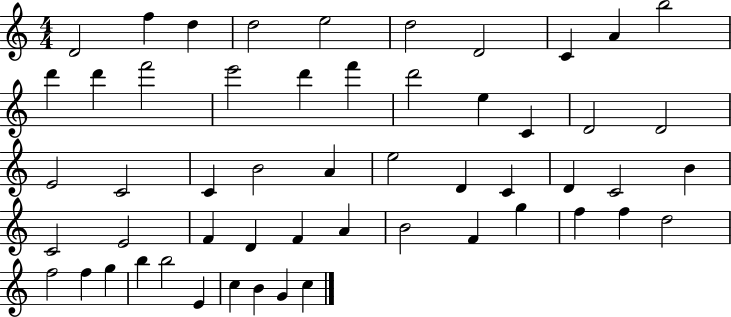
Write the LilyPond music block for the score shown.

{
  \clef treble
  \numericTimeSignature
  \time 4/4
  \key c \major
  d'2 f''4 d''4 | d''2 e''2 | d''2 d'2 | c'4 a'4 b''2 | \break d'''4 d'''4 f'''2 | e'''2 d'''4 f'''4 | d'''2 e''4 c'4 | d'2 d'2 | \break e'2 c'2 | c'4 b'2 a'4 | e''2 d'4 c'4 | d'4 c'2 b'4 | \break c'2 e'2 | f'4 d'4 f'4 a'4 | b'2 f'4 g''4 | f''4 f''4 d''2 | \break f''2 f''4 g''4 | b''4 b''2 e'4 | c''4 b'4 g'4 c''4 | \bar "|."
}